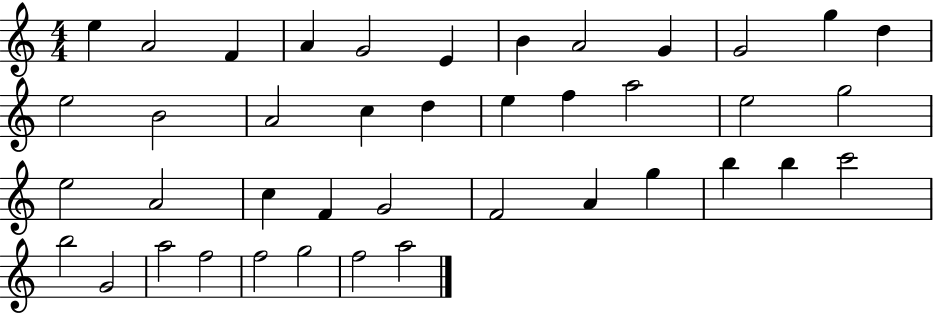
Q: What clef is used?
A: treble